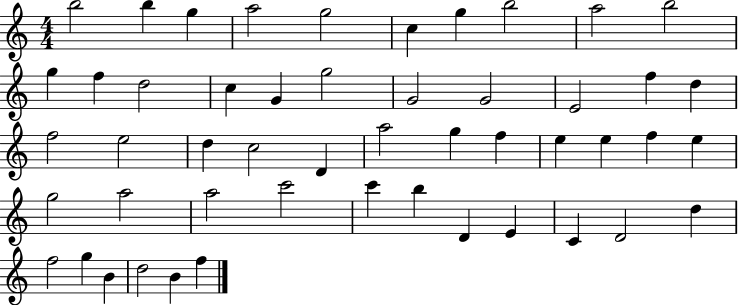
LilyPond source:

{
  \clef treble
  \numericTimeSignature
  \time 4/4
  \key c \major
  b''2 b''4 g''4 | a''2 g''2 | c''4 g''4 b''2 | a''2 b''2 | \break g''4 f''4 d''2 | c''4 g'4 g''2 | g'2 g'2 | e'2 f''4 d''4 | \break f''2 e''2 | d''4 c''2 d'4 | a''2 g''4 f''4 | e''4 e''4 f''4 e''4 | \break g''2 a''2 | a''2 c'''2 | c'''4 b''4 d'4 e'4 | c'4 d'2 d''4 | \break f''2 g''4 b'4 | d''2 b'4 f''4 | \bar "|."
}